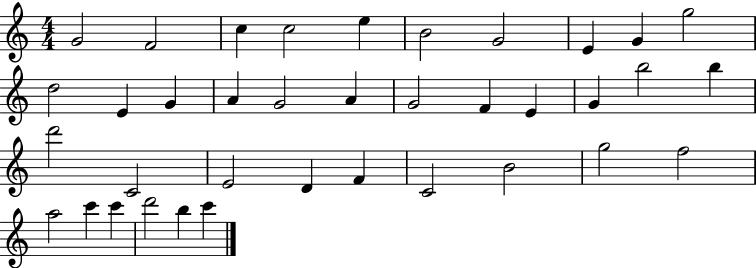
G4/h F4/h C5/q C5/h E5/q B4/h G4/h E4/q G4/q G5/h D5/h E4/q G4/q A4/q G4/h A4/q G4/h F4/q E4/q G4/q B5/h B5/q D6/h C4/h E4/h D4/q F4/q C4/h B4/h G5/h F5/h A5/h C6/q C6/q D6/h B5/q C6/q